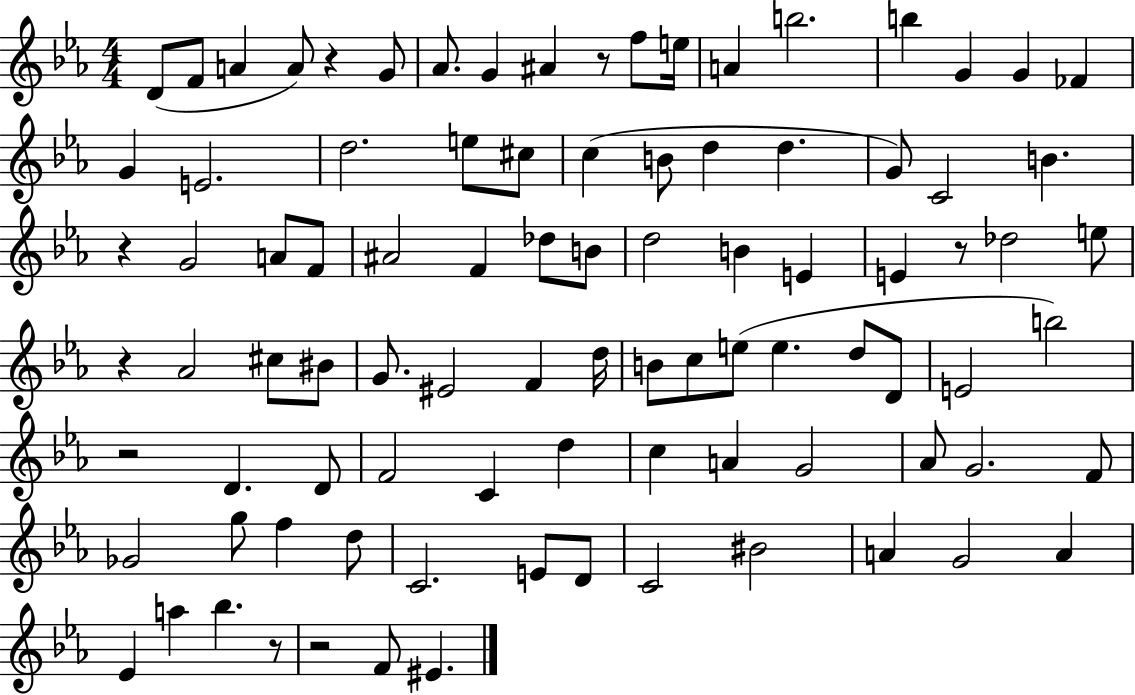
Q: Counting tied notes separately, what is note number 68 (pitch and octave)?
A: Gb4